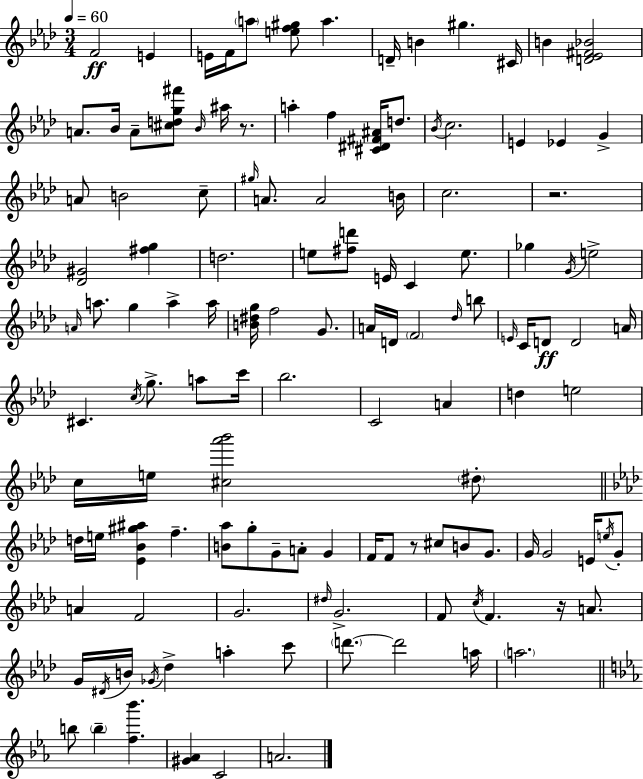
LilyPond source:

{
  \clef treble
  \numericTimeSignature
  \time 3/4
  \key aes \major
  \tempo 4 = 60
  f'2\ff e'4 | e'16 f'16 \parenthesize a''8 <e'' f'' gis''>8 a''4. | d'16-- b'4 gis''4. cis'16 | b'4 <d' ees' fis' bes'>2 | \break a'8. bes'16 a'8-- <cis'' d'' g'' fis'''>8 \grace { bes'16 } ais''16 r8. | a''4-. f''4 <cis' dis' fis' ais'>16 d''8. | \acciaccatura { bes'16 } c''2. | e'4 ees'4 g'4-> | \break a'8 b'2 c''8-- | \grace { gis''16 } a'8. a'2 b'16 | c''2. | r2. | \break <des' gis'>2 <fis'' g''>4 | d''2. | e''8 <fis'' d'''>8 e'16 c'4 e''8. | ges''4 \acciaccatura { g'16 } e''2-> | \break \grace { a'16 } a''8. g''4 a''4-> a''16 | <b' dis'' g''>16 f''2 g'8. | a'16 d'16 \parenthesize f'2 \grace { des''16 } b''8 | \grace { e'16 } c'16 d'8\ff d'2 a'16 | \break cis'4. \acciaccatura { c''16 } g''8.-> a''8 c'''16 | bes''2. | c'2 a'4 | d''4 e''2 | \break c''16 e''16 <cis'' aes''' bes'''>2 \parenthesize dis''8-. | \bar "||" \break \key aes \major d''16 e''16 <ees' bes' gis'' ais''>4 f''4.-- | <b' aes''>8 g''8-. g'8-- a'8-. g'4 | f'16 f'8 r8 cis''8 b'8 g'8. | g'16 g'2 e'16 \acciaccatura { e''16 } g'8-. | \break a'4 f'2 | g'2. | \grace { dis''16 } g'2.-> | f'8 \acciaccatura { c''16 } f'4. r16 a'8. | \break g'16 \acciaccatura { dis'16 } b'16 \acciaccatura { ges'16 } des''4-> a''4-. c'''8 | \parenthesize d'''8.~ d'''2 a''16 | \parenthesize a''2. | \bar "||" \break \key ees \major b''8 \parenthesize b''4-- <f'' bes'''>4. | <gis' aes'>4 c'2 | a'2. | \bar "|."
}